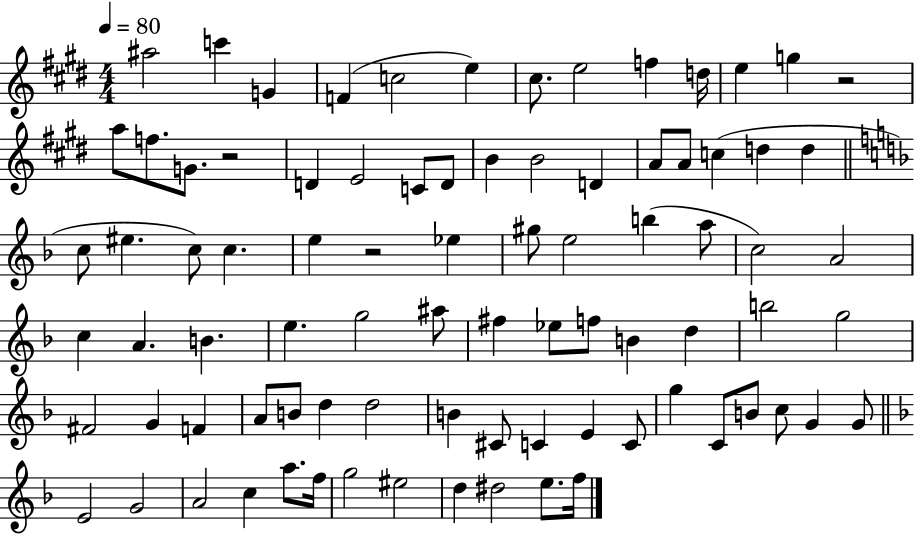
A#5/h C6/q G4/q F4/q C5/h E5/q C#5/e. E5/h F5/q D5/s E5/q G5/q R/h A5/e F5/e. G4/e. R/h D4/q E4/h C4/e D4/e B4/q B4/h D4/q A4/e A4/e C5/q D5/q D5/q C5/e E#5/q. C5/e C5/q. E5/q R/h Eb5/q G#5/e E5/h B5/q A5/e C5/h A4/h C5/q A4/q. B4/q. E5/q. G5/h A#5/e F#5/q Eb5/e F5/e B4/q D5/q B5/h G5/h F#4/h G4/q F4/q A4/e B4/e D5/q D5/h B4/q C#4/e C4/q E4/q C4/e G5/q C4/e B4/e C5/e G4/q G4/e E4/h G4/h A4/h C5/q A5/e. F5/s G5/h E#5/h D5/q D#5/h E5/e. F5/s